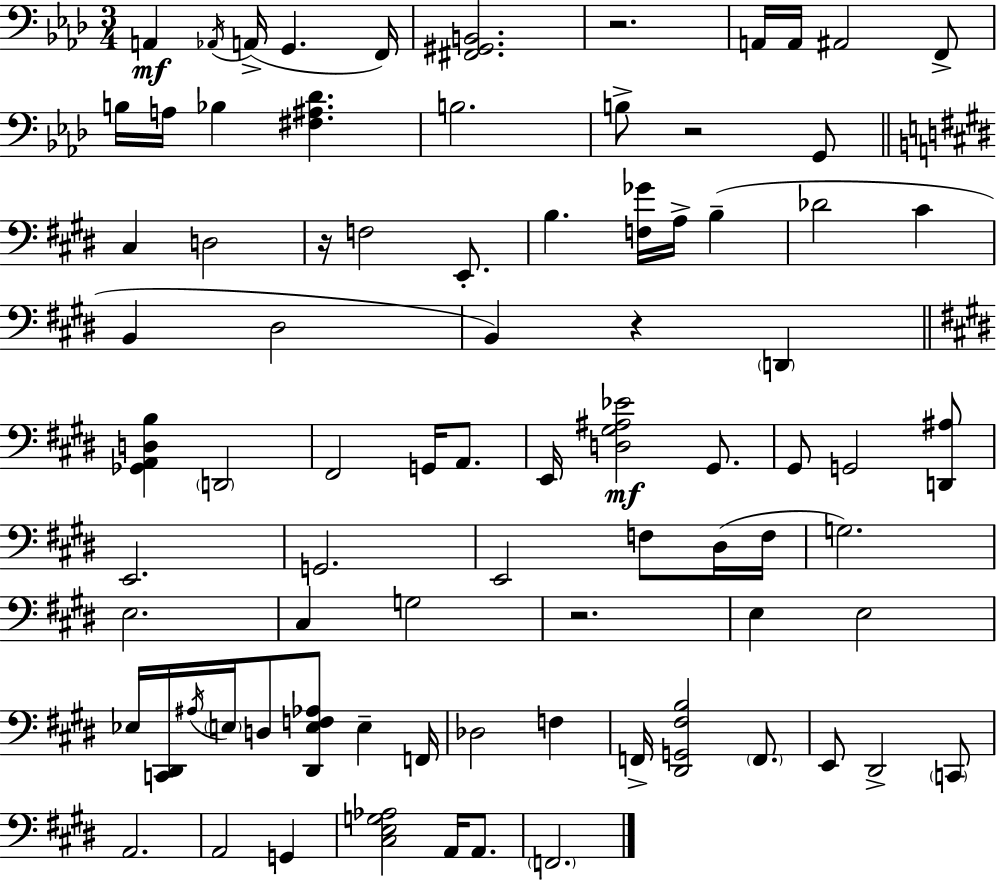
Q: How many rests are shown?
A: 5